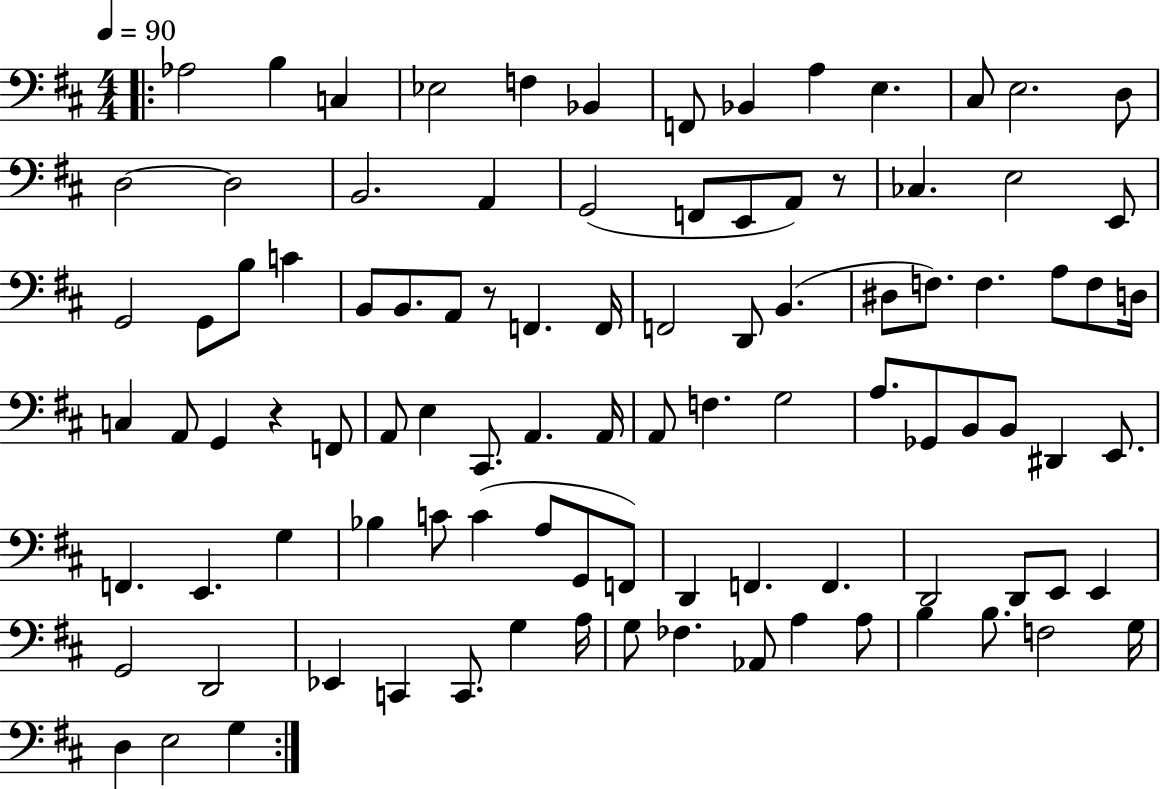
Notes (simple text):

Ab3/h B3/q C3/q Eb3/h F3/q Bb2/q F2/e Bb2/q A3/q E3/q. C#3/e E3/h. D3/e D3/h D3/h B2/h. A2/q G2/h F2/e E2/e A2/e R/e Cb3/q. E3/h E2/e G2/h G2/e B3/e C4/q B2/e B2/e. A2/e R/e F2/q. F2/s F2/h D2/e B2/q. D#3/e F3/e. F3/q. A3/e F3/e D3/s C3/q A2/e G2/q R/q F2/e A2/e E3/q C#2/e. A2/q. A2/s A2/e F3/q. G3/h A3/e. Gb2/e B2/e B2/e D#2/q E2/e. F2/q. E2/q. G3/q Bb3/q C4/e C4/q A3/e G2/e F2/e D2/q F2/q. F2/q. D2/h D2/e E2/e E2/q G2/h D2/h Eb2/q C2/q C2/e. G3/q A3/s G3/e Fb3/q. Ab2/e A3/q A3/e B3/q B3/e. F3/h G3/s D3/q E3/h G3/q